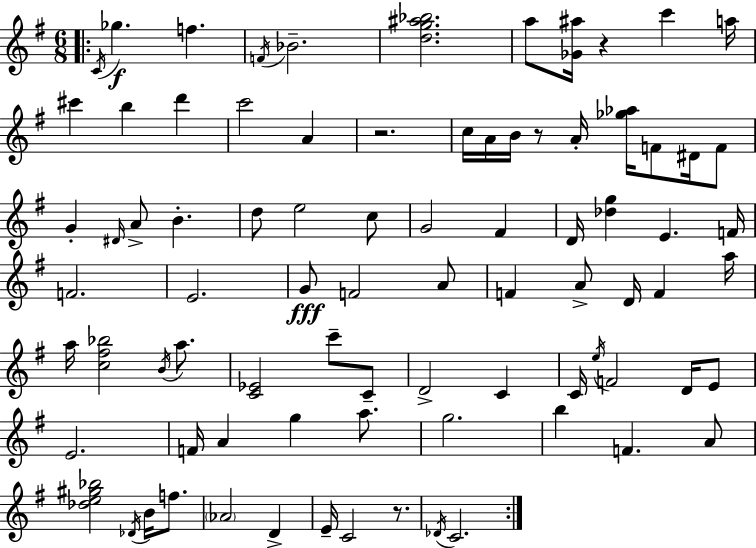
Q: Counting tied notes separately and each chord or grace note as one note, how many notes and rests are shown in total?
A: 83